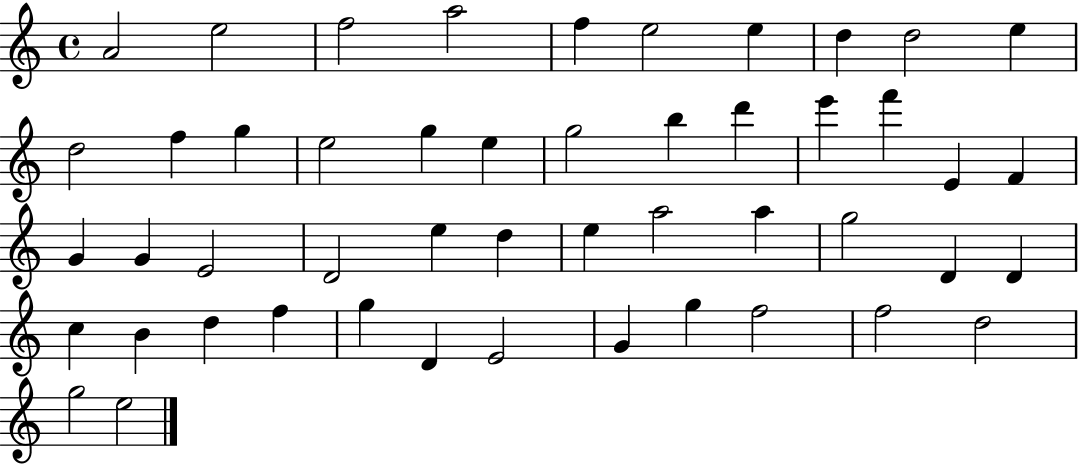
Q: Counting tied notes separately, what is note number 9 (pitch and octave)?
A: D5